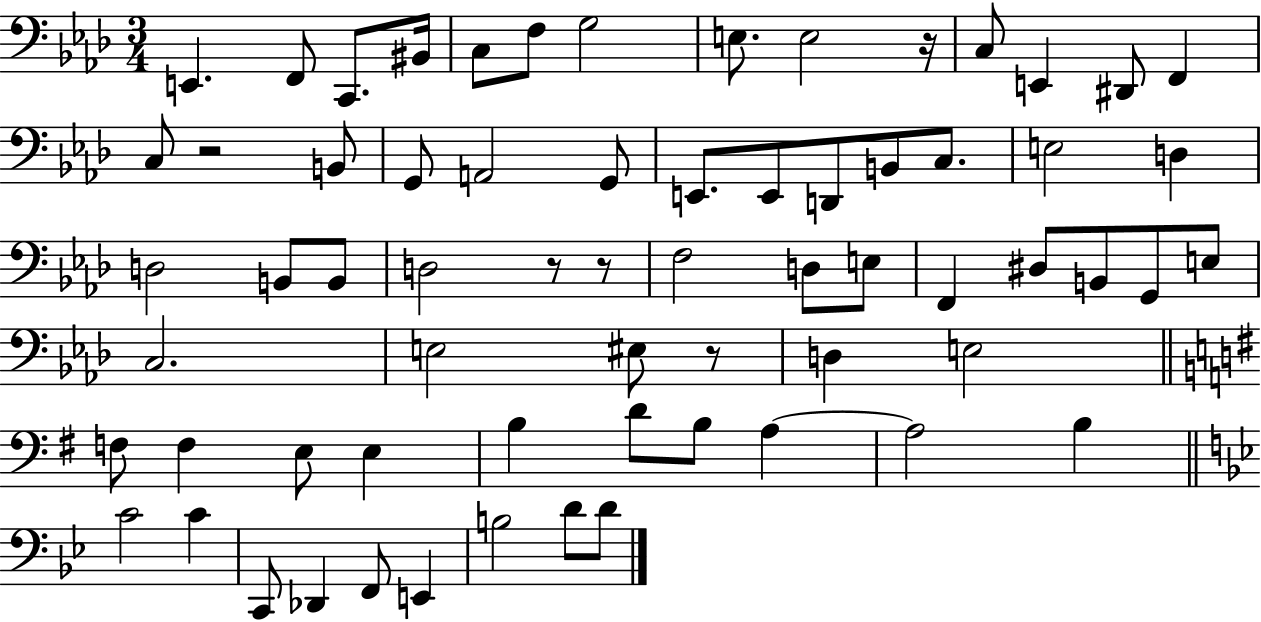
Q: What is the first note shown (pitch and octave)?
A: E2